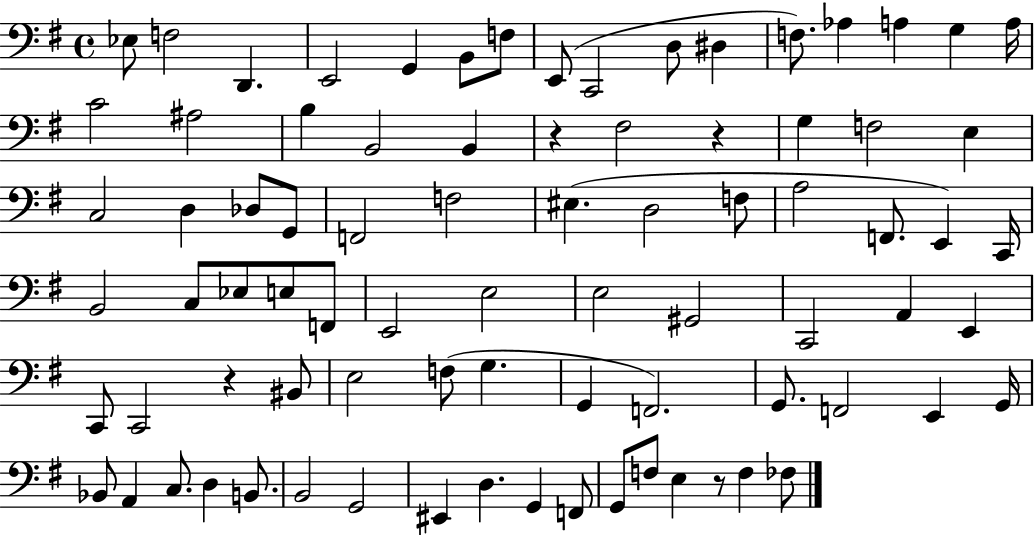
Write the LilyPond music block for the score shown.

{
  \clef bass
  \time 4/4
  \defaultTimeSignature
  \key g \major
  ees8 f2 d,4. | e,2 g,4 b,8 f8 | e,8( c,2 d8 dis4 | f8.) aes4 a4 g4 a16 | \break c'2 ais2 | b4 b,2 b,4 | r4 fis2 r4 | g4 f2 e4 | \break c2 d4 des8 g,8 | f,2 f2 | eis4.( d2 f8 | a2 f,8. e,4) c,16 | \break b,2 c8 ees8 e8 f,8 | e,2 e2 | e2 gis,2 | c,2 a,4 e,4 | \break c,8 c,2 r4 bis,8 | e2 f8( g4. | g,4 f,2.) | g,8. f,2 e,4 g,16 | \break bes,8 a,4 c8. d4 b,8. | b,2 g,2 | eis,4 d4. g,4 f,8 | g,8 f8 e4 r8 f4 fes8 | \break \bar "|."
}